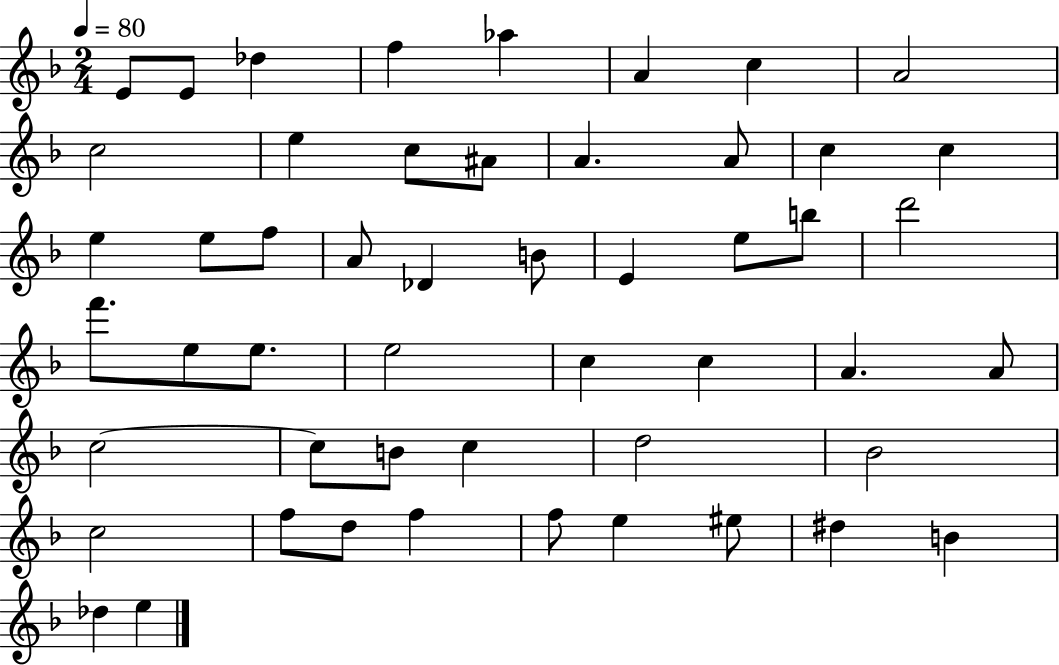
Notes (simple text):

E4/e E4/e Db5/q F5/q Ab5/q A4/q C5/q A4/h C5/h E5/q C5/e A#4/e A4/q. A4/e C5/q C5/q E5/q E5/e F5/e A4/e Db4/q B4/e E4/q E5/e B5/e D6/h F6/e. E5/e E5/e. E5/h C5/q C5/q A4/q. A4/e C5/h C5/e B4/e C5/q D5/h Bb4/h C5/h F5/e D5/e F5/q F5/e E5/q E#5/e D#5/q B4/q Db5/q E5/q